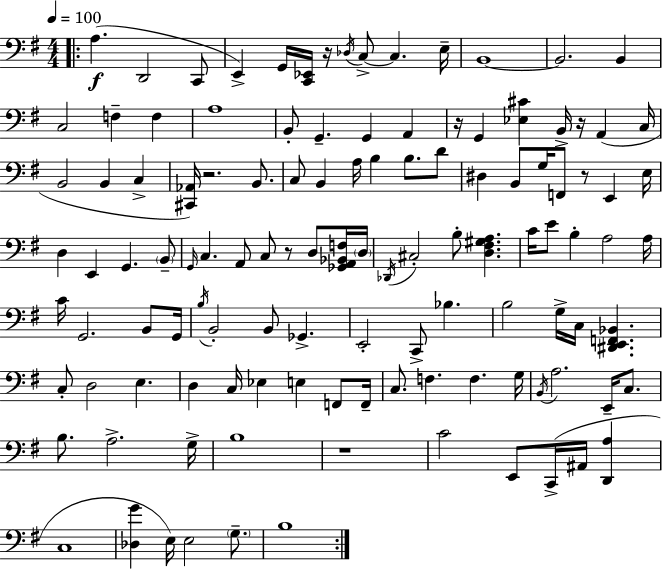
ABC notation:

X:1
T:
M:4/4
L:1/8
Q:1/4=100
K:Em clef=bass
|: (!f!A,3 D,,4 C,, | !accent!E,,2) G,,/2 [C,,_E,,]/2 z/2 {/_D,/2} !accent!C,- C,3 !tenuto!=E,/2 | B,,8- | B,,6 B,,2 |
C,4 !tenuto!=F,2 =F,2 | A,8 | .B,, !tenuto!G,,3 G,,2 A,,2 | z/2 G,,2 [_E,^C]2 !accent!B,,/2 z/2 (A,,2 =C,/2 |
B,,4 B,,2 !accent!C,2 | [^C,,_A,,]/2) z6 B,,3/2 | C, B,,2 A,/2 B,2 B,3/2 D | ^D,2 B,, G,/2 =F,, z E,,2 E,/2 |
D,2 E,,2 G,,3 !tenuto!B,, | {G,,/2} C,3 A,, C, z D, [_G,,A,,_B,,=F,]/2 D,/2 | {/_D,,/2} .^C,4 .B, [=D,F,^G,A,]3 | C/2 E .B,2 A,4 A,/2 |
C/2 G,,6 B,, G,,/2 | {/B,/2} .B,,4 B,, !accent!_G,,3 | .E,,4 !accent!C,, _B,3 | B,4 !accent!G,/2 C,/2 [^D,,E,,=F,,_B,,]3 |
.C, D,4 E,3 | D,2 C,/2 _E,2 =E,2 =F,, !tenuto!=F,,/2 | C,3/2 =F,3 =F,3 G,/2 | {/B,,/2} A,6 !tenuto!E,,/2 C,3/2 |
B,3/2 !accent!A,6 !accent!G,/2 | B,8 | z8 | C4 E,, (!accent!C,,/2 ^A,,/2 [D,,=A,]2 |
C,8 | [_D,G]2 E,/2) E,4 !tenuto!G,3/2 | B,8 :|